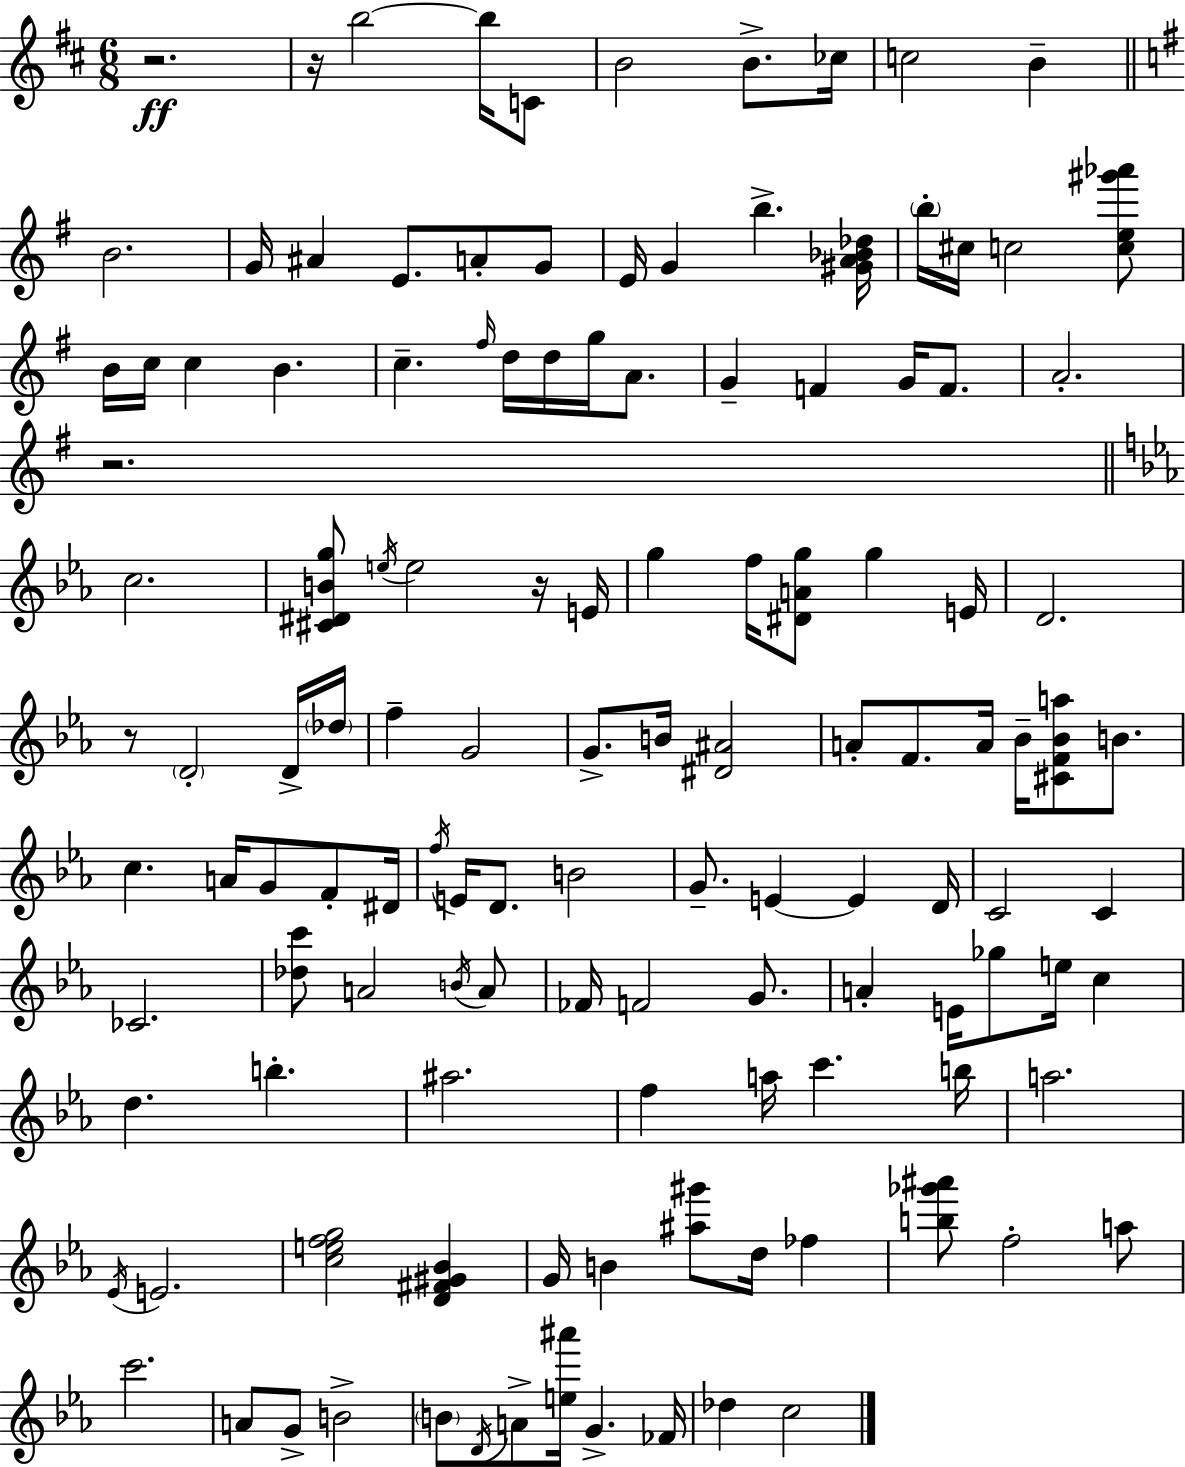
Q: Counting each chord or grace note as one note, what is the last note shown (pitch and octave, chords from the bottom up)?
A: C5